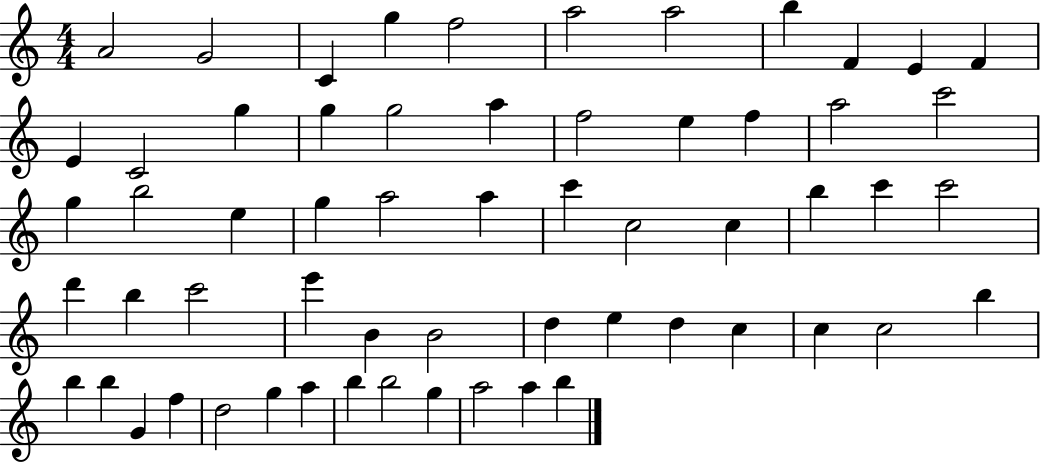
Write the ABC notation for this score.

X:1
T:
M:4/4
L:1/8
K:C
A4 G4 | C2 g2 f4 | a4 a4 | b2 F2 E2 F2 |
E2 C4 g2 | g2 g4 a2 | f4 e2 f2 | a4 c'4 |
g2 b4 e2 | g2 a4 a2 | c'2 c4 c2 | b2 c'2 c'4 |
d'2 b2 c'4 | e'2 B2 B4 | d2 e2 d2 c2 | c2 c4 b2 |
b2 b2 G2 f2 | d4 g2 a2 | b2 b4 g2 | a4 a2 b2 |]